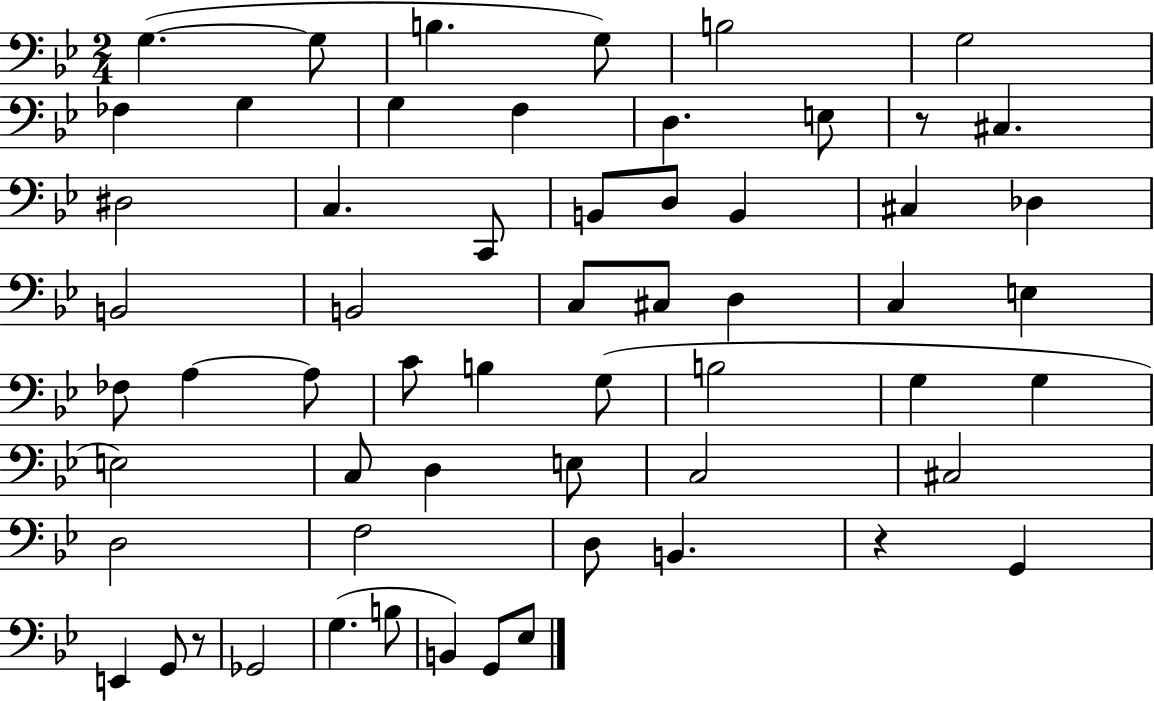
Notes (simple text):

G3/q. G3/e B3/q. G3/e B3/h G3/h Fb3/q G3/q G3/q F3/q D3/q. E3/e R/e C#3/q. D#3/h C3/q. C2/e B2/e D3/e B2/q C#3/q Db3/q B2/h B2/h C3/e C#3/e D3/q C3/q E3/q Fb3/e A3/q A3/e C4/e B3/q G3/e B3/h G3/q G3/q E3/h C3/e D3/q E3/e C3/h C#3/h D3/h F3/h D3/e B2/q. R/q G2/q E2/q G2/e R/e Gb2/h G3/q. B3/e B2/q G2/e Eb3/e